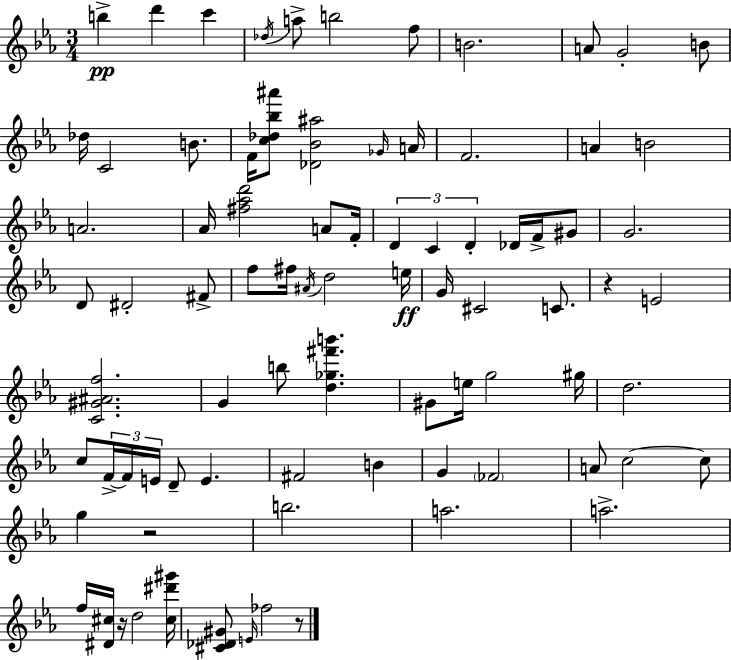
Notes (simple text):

B5/q D6/q C6/q {Db5/s} A5/e B5/h F5/e B4/h. A4/e G4/h B4/e Db5/s C4/h B4/e. F4/s [C5,Db5,Bb5,A#6]/e [Db4,Bb4,A#5]/h {Gb4/s} A4/s F4/h. A4/q B4/h A4/h. Ab4/s [F#5,Ab5,D6]/h A4/e F4/s 3(D4/q C4/q D4/q) Db4/s F4/s G#4/e G4/h. D4/e D#4/h F#4/e F5/e F#5/s {A#4/s} D5/h E5/s G4/s C#4/h C4/e. R/q E4/h [C4,G#4,A#4,F5]/h. G4/q B5/e [D5,Gb5,F#6,B6]/q. G#4/e E5/s G5/h G#5/s D5/h. C5/e 3(F4/s F4/s E4/s) D4/e E4/q. F#4/h B4/q G4/q Fb4/h A4/e C5/h C5/e G5/q R/h B5/h. A5/h. A5/h. F5/s [D#4,C#5]/s R/s D5/h [C#5,D#6,G#6]/s [C#4,Db4,G#4]/e {E4/s} Fb5/h R/e